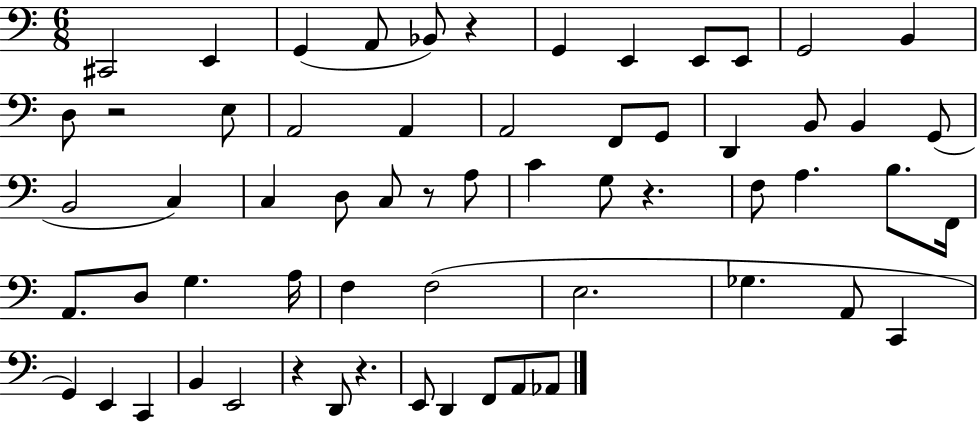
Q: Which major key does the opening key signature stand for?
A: C major